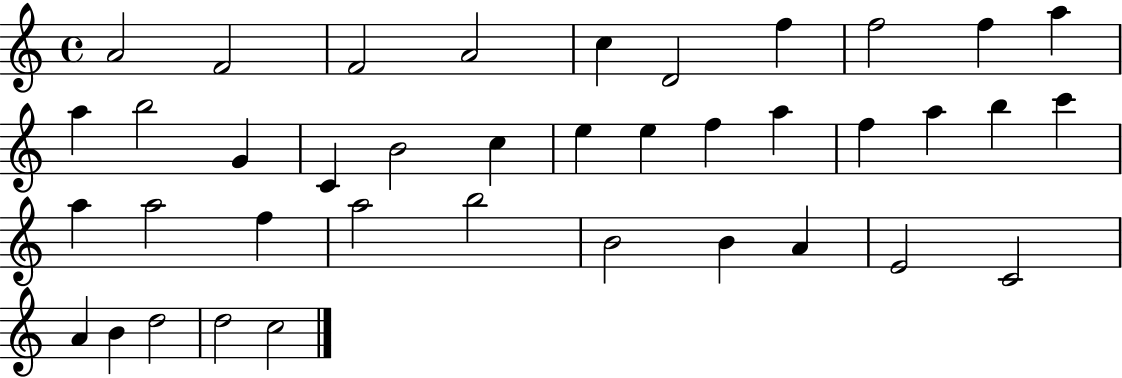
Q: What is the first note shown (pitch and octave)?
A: A4